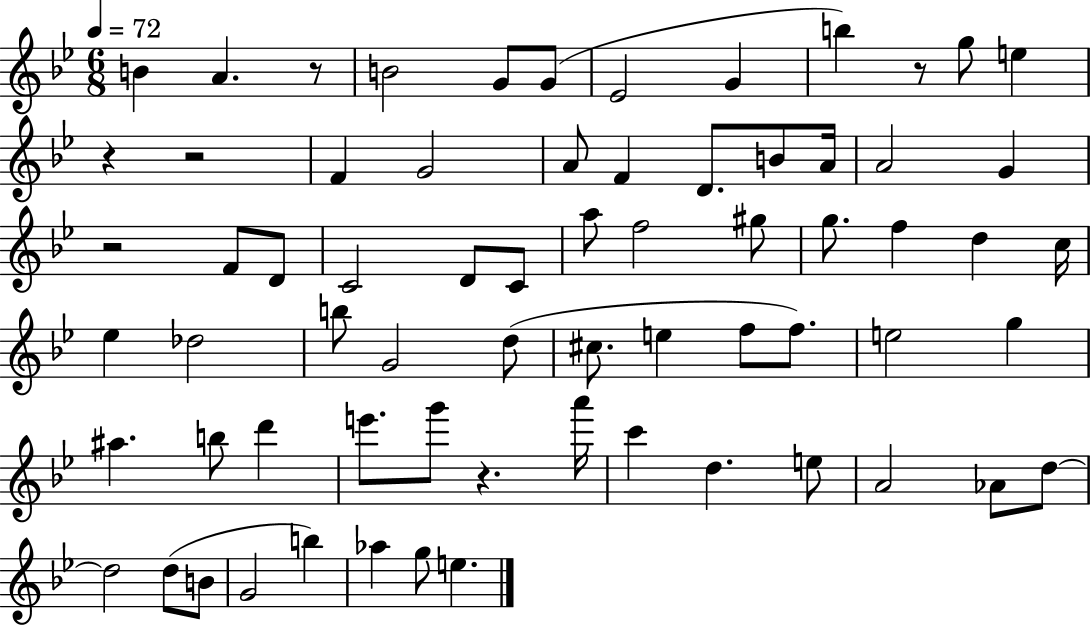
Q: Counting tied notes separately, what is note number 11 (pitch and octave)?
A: F4